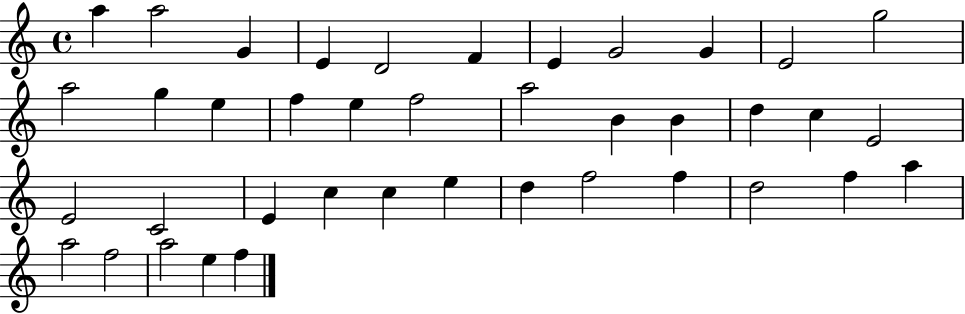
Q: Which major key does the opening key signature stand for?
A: C major